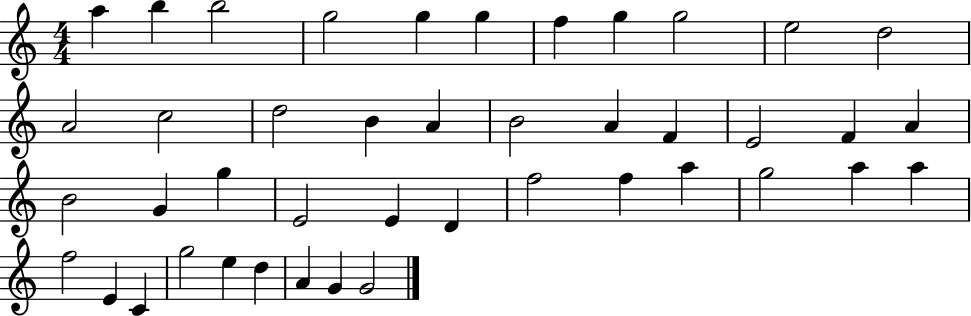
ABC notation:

X:1
T:
M:4/4
L:1/8
K:C
a2 b2 b4 | g4 g2 g2 | f2 g2 g4 | e4 d4 |
A4 c4 | d4 B2 A2 | B4 A2 F2 | E4 F2 A2 |
B4 G2 g2 | E4 E2 D2 | f4 f2 a2 | g4 a2 a2 |
f4 E2 C2 | g4 e2 d2 | A2 G2 G4 |]